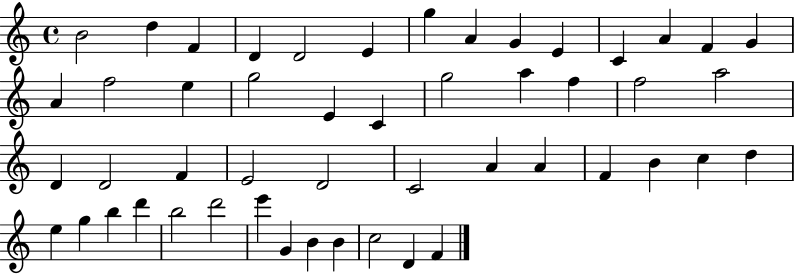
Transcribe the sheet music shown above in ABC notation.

X:1
T:
M:C
L:1/8
K:C
B4 d2 F2 | D2 D4 E2 | g2 A2 G2 E2 | C2 A2 F2 G2 |
A2 f4 e2 | g4 E2 C2 | g4 a2 f2 | f4 a4 |
D2 D4 F2 | E4 D4 | C4 A2 A2 | F2 B2 c2 d2 |
e2 g2 b2 d'2 | b4 d'4 | e'2 G2 B2 B2 | c4 D2 F2 |]